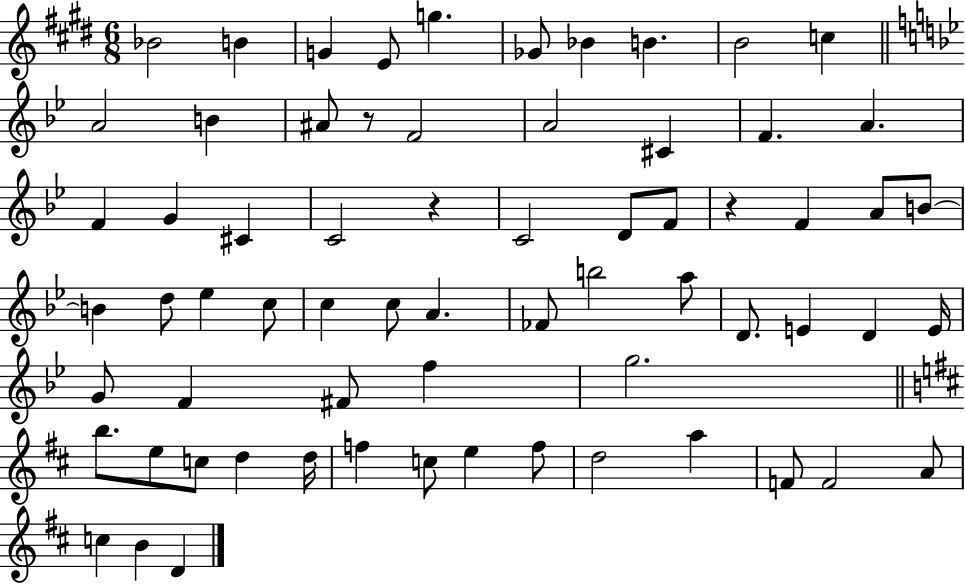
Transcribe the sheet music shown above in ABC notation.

X:1
T:
M:6/8
L:1/8
K:E
_B4 =B2 | =G2 E =g3 | _G _B2 =B3 | B4 =c2 ||
K:Bb
A4 =B2 | ^A z F4 | A4 ^C2 | F3 A3 |
F2 G2 ^C2 | C4 z2 | C4 D F | z2 F2 A =B- |
=B2 d e2 c | c2 c A3 | _F =b4 a | D3/2 =E2 D2 =E/2 |
G F2 ^F =f2 | g6 ||
K:Bm
b3/2 e =c d2 d/2 | =f2 =c e2 =f | d4 a2 | =F =F4 A |
=c2 B2 D2 |]